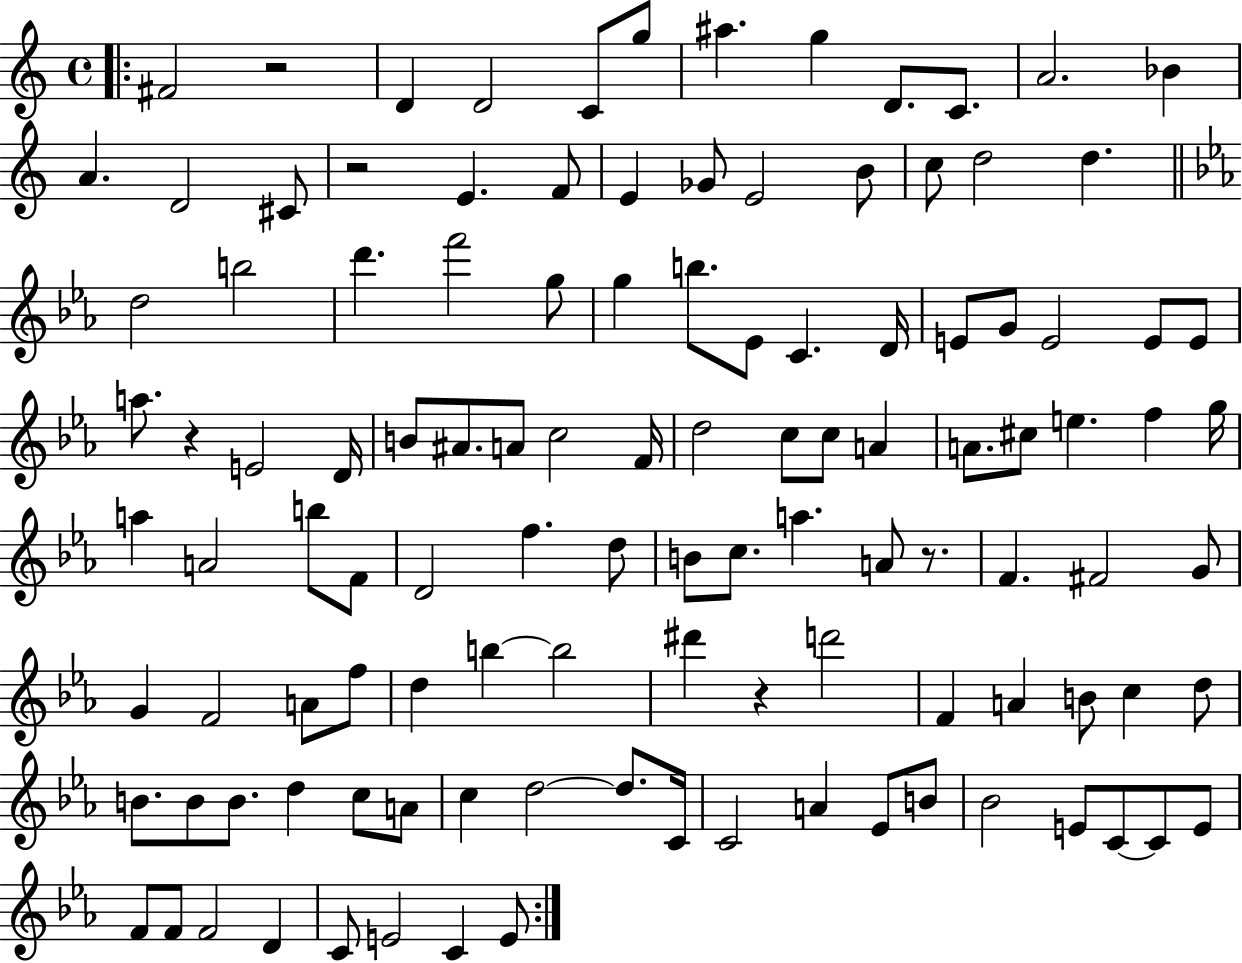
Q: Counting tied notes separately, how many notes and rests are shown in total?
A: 115